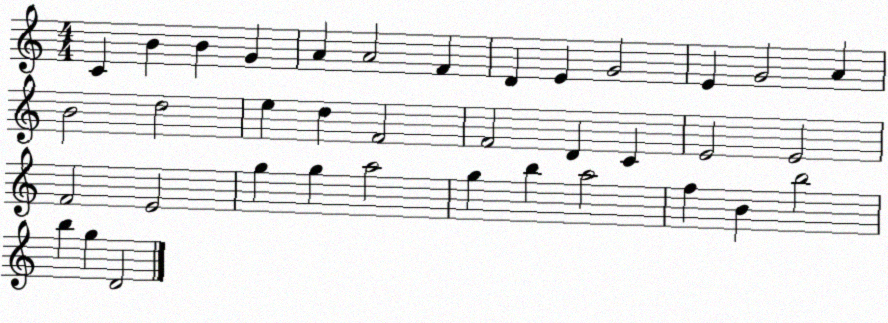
X:1
T:
M:4/4
L:1/8
K:C
C2 B2 B2 G2 | A2 A4 F2 | D2 E2 G4 | E2 G4 A2 |
B4 d4 | e2 d2 F4 | F4 D2 C2 | E4 E4 |
F4 E4 | g2 g2 a4 | g2 b2 a4 | f2 B2 b4 |
b2 g2 D4 |]